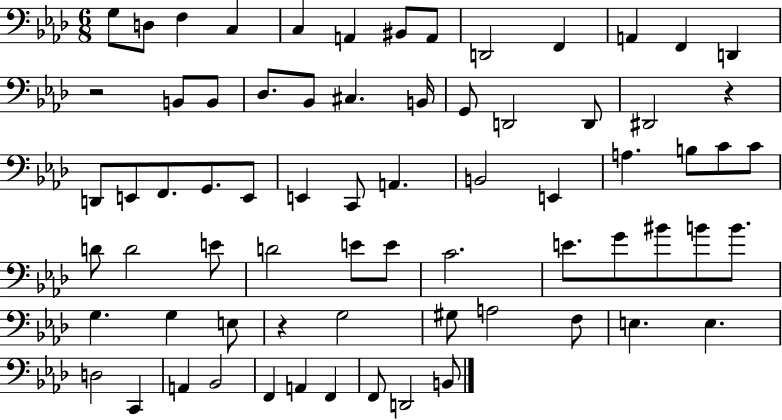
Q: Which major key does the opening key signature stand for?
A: Ab major